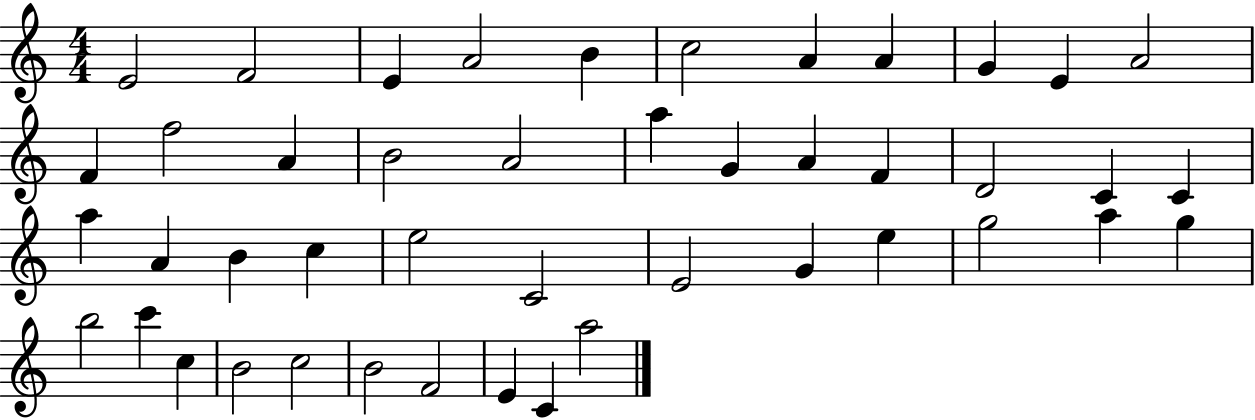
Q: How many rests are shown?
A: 0